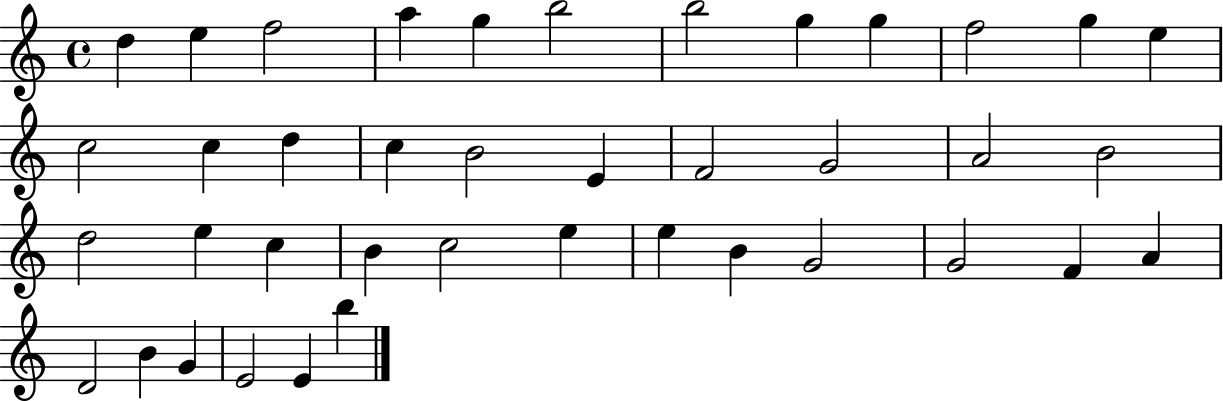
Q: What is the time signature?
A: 4/4